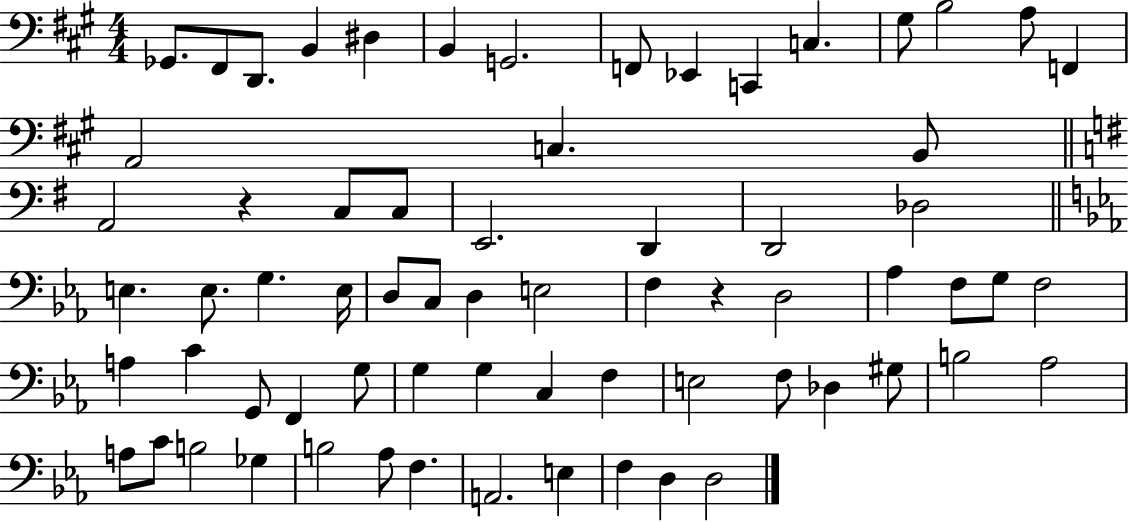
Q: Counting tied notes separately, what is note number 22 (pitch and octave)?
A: E2